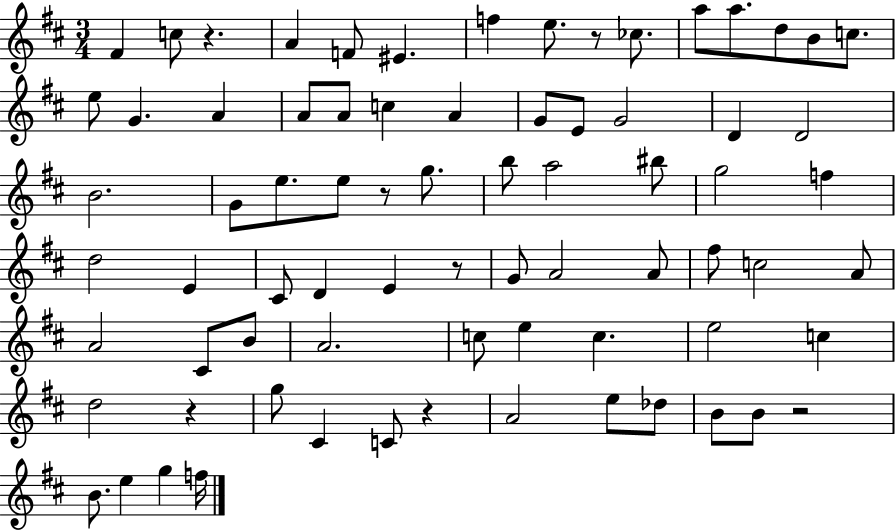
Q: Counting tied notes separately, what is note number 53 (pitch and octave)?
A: C5